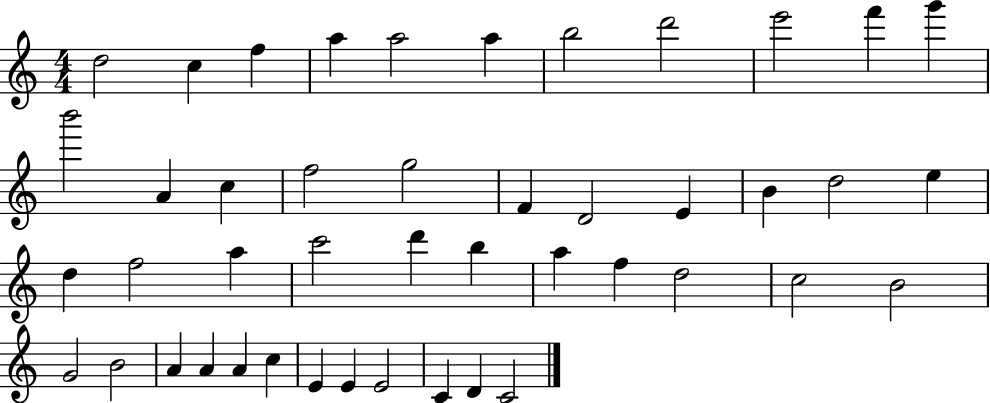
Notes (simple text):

D5/h C5/q F5/q A5/q A5/h A5/q B5/h D6/h E6/h F6/q G6/q B6/h A4/q C5/q F5/h G5/h F4/q D4/h E4/q B4/q D5/h E5/q D5/q F5/h A5/q C6/h D6/q B5/q A5/q F5/q D5/h C5/h B4/h G4/h B4/h A4/q A4/q A4/q C5/q E4/q E4/q E4/h C4/q D4/q C4/h